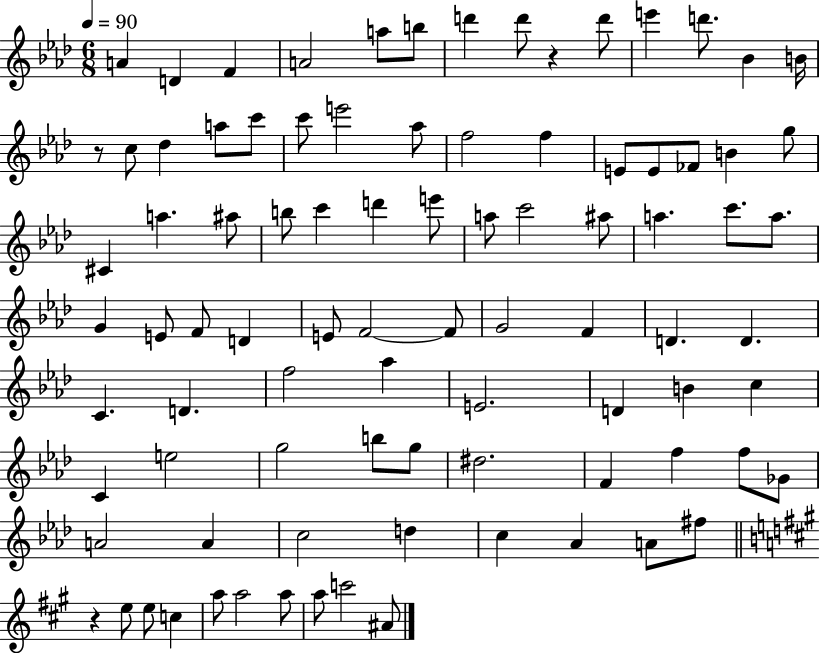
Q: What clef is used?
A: treble